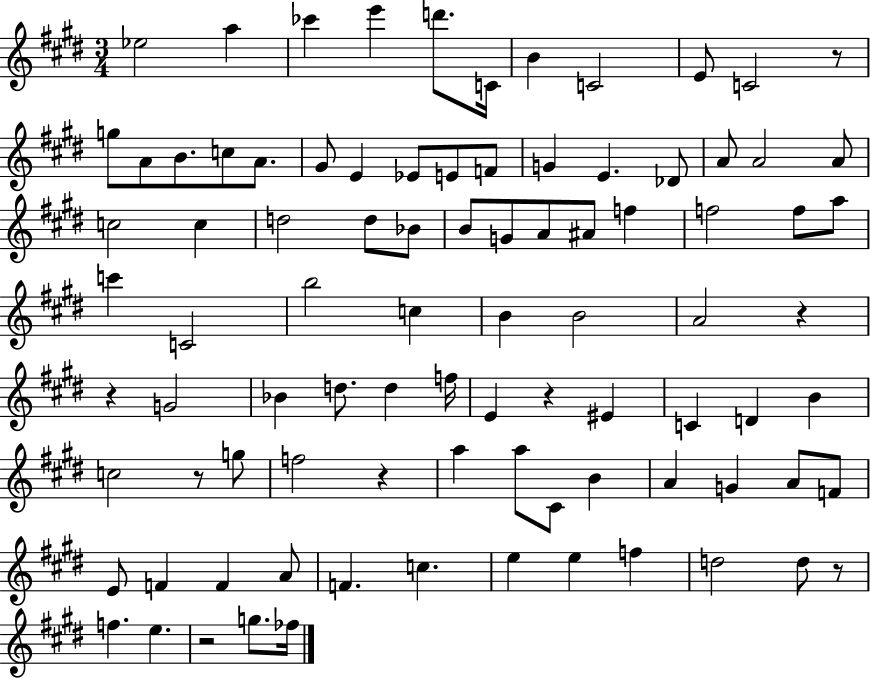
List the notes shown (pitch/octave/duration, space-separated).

Eb5/h A5/q Cb6/q E6/q D6/e. C4/s B4/q C4/h E4/e C4/h R/e G5/e A4/e B4/e. C5/e A4/e. G#4/e E4/q Eb4/e E4/e F4/e G4/q E4/q. Db4/e A4/e A4/h A4/e C5/h C5/q D5/h D5/e Bb4/e B4/e G4/e A4/e A#4/e F5/q F5/h F5/e A5/e C6/q C4/h B5/h C5/q B4/q B4/h A4/h R/q R/q G4/h Bb4/q D5/e. D5/q F5/s E4/q R/q E#4/q C4/q D4/q B4/q C5/h R/e G5/e F5/h R/q A5/q A5/e C#4/e B4/q A4/q G4/q A4/e F4/e E4/e F4/q F4/q A4/e F4/q. C5/q. E5/q E5/q F5/q D5/h D5/e R/e F5/q. E5/q. R/h G5/e. Fb5/s